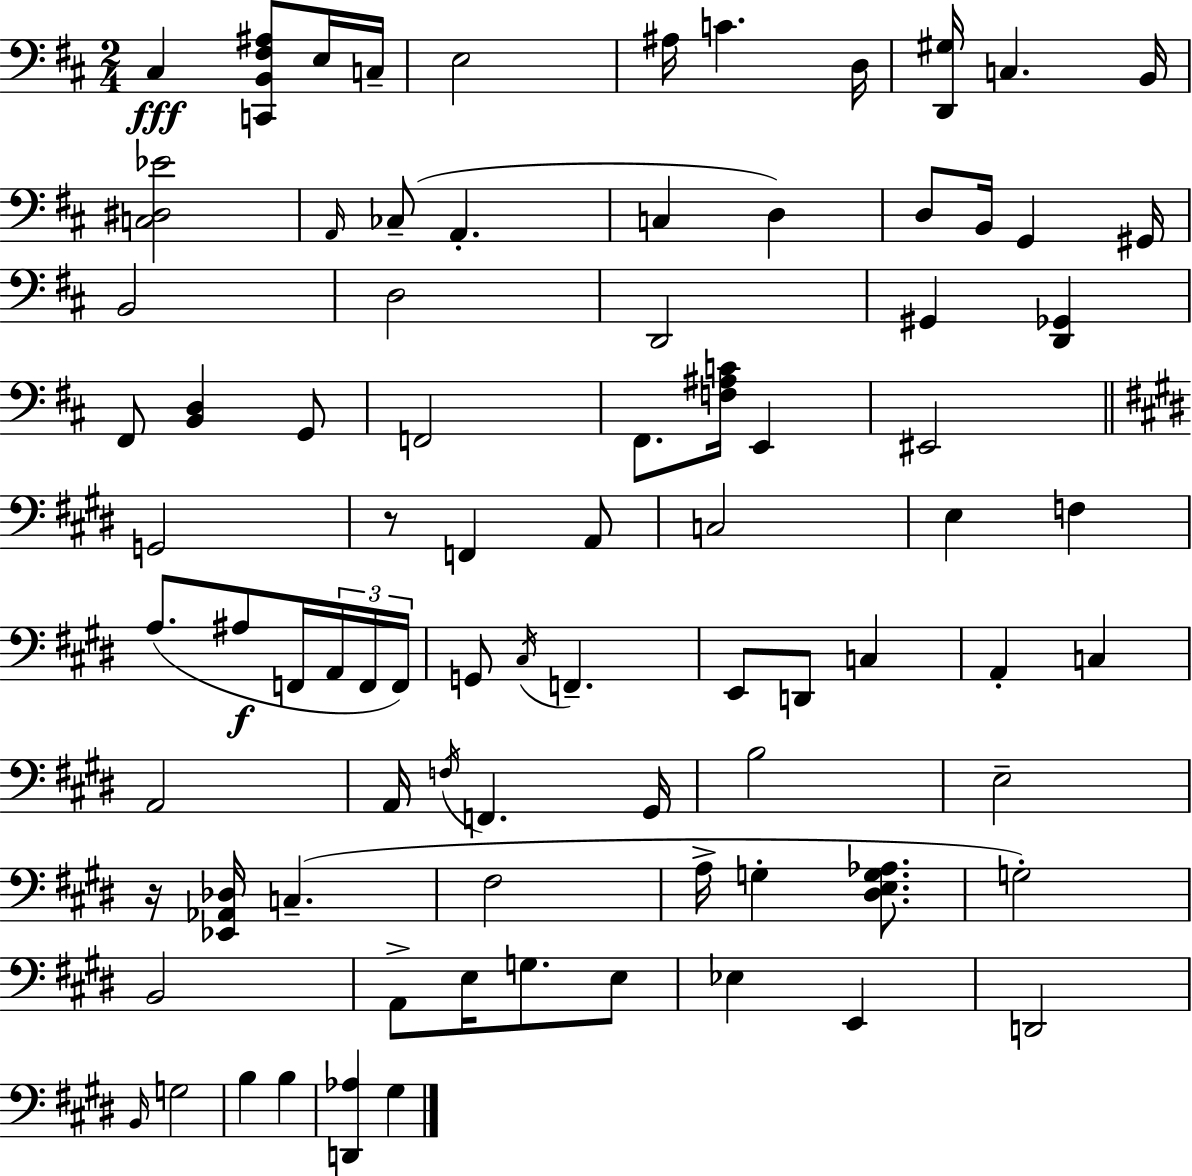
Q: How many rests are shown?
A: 2